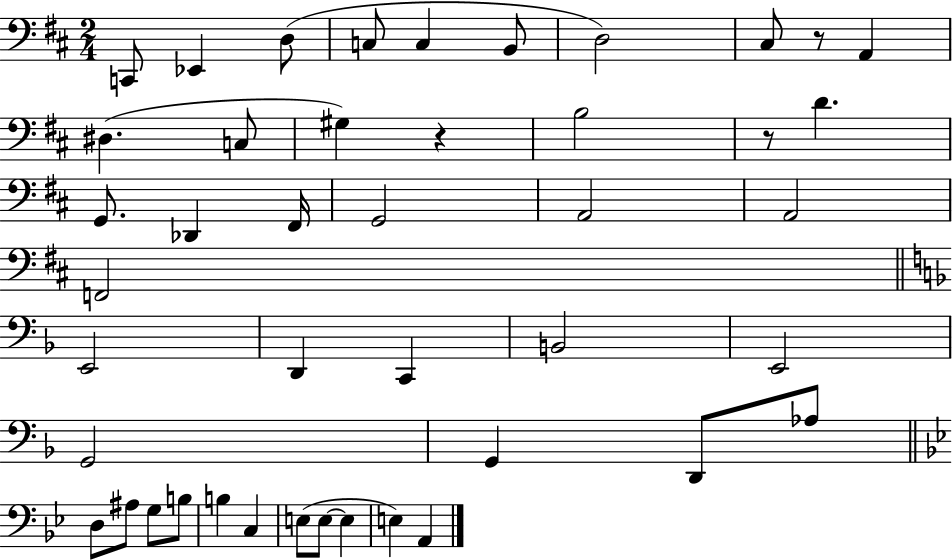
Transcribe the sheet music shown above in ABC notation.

X:1
T:
M:2/4
L:1/8
K:D clef=bass
=C,, _E,,2 (D, | =C, =C,2 B,, | D,4) | C, z A,,2 |
(^D,3 =C, | ^G,2) z2 | B,4 | z D3 |
G,,3/2 _D,,2 F,,/2 | G,,4 | A,,4 | A,,4 |
=F,,4 ||
K:Dm clef=bass
E,,4 | D,,2 C,,2 | =B,,4 | E,,4 |
G,,4 | G,,2 D,, _A, ||
K:Gm clef=bass
D, ^A, G, =B, | =B,2 C,2 | (=E, =E,- =E,2 | =E,2) A,,2 |]